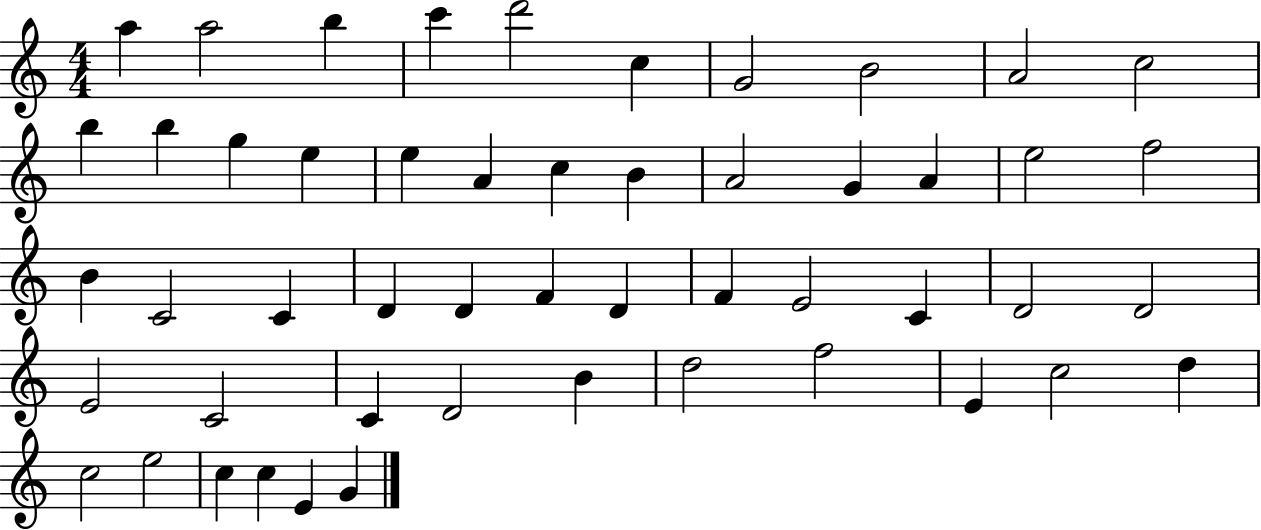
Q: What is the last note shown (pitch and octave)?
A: G4